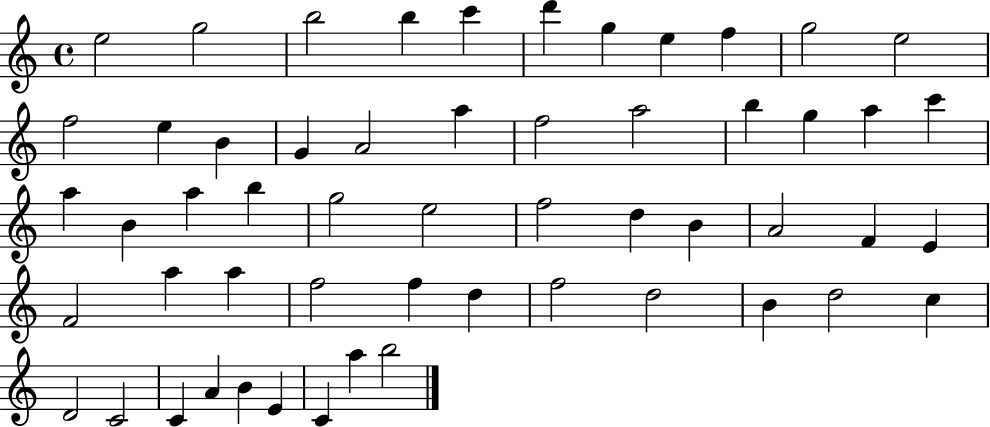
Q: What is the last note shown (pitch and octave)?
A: B5